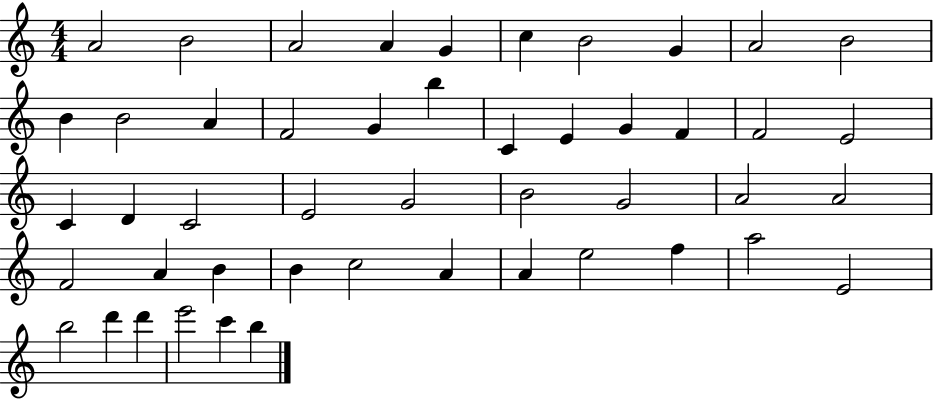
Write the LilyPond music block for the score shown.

{
  \clef treble
  \numericTimeSignature
  \time 4/4
  \key c \major
  a'2 b'2 | a'2 a'4 g'4 | c''4 b'2 g'4 | a'2 b'2 | \break b'4 b'2 a'4 | f'2 g'4 b''4 | c'4 e'4 g'4 f'4 | f'2 e'2 | \break c'4 d'4 c'2 | e'2 g'2 | b'2 g'2 | a'2 a'2 | \break f'2 a'4 b'4 | b'4 c''2 a'4 | a'4 e''2 f''4 | a''2 e'2 | \break b''2 d'''4 d'''4 | e'''2 c'''4 b''4 | \bar "|."
}